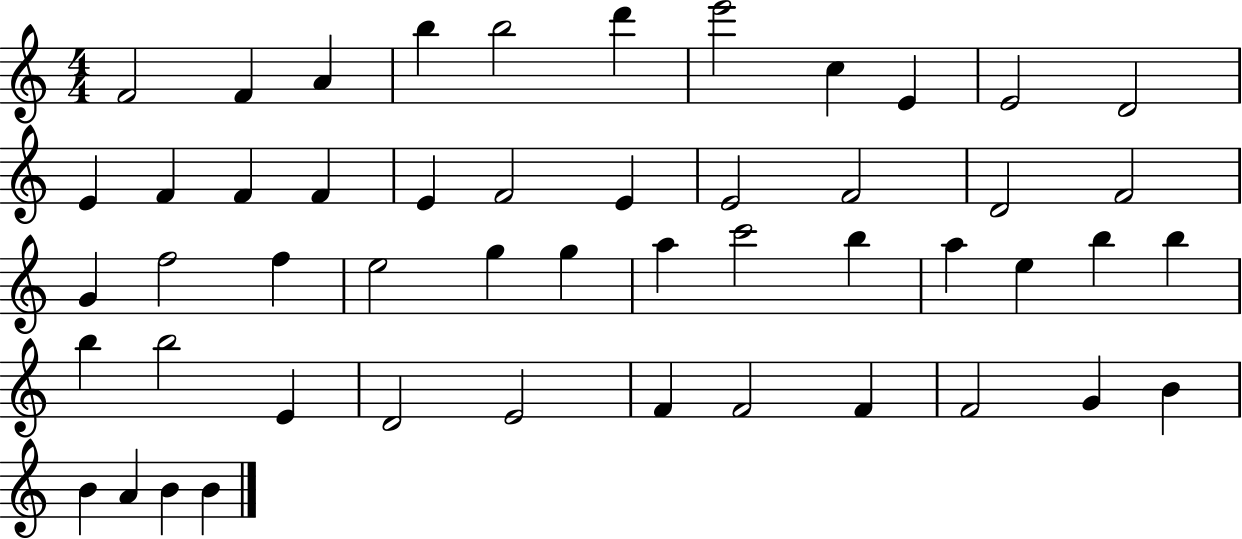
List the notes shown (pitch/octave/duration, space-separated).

F4/h F4/q A4/q B5/q B5/h D6/q E6/h C5/q E4/q E4/h D4/h E4/q F4/q F4/q F4/q E4/q F4/h E4/q E4/h F4/h D4/h F4/h G4/q F5/h F5/q E5/h G5/q G5/q A5/q C6/h B5/q A5/q E5/q B5/q B5/q B5/q B5/h E4/q D4/h E4/h F4/q F4/h F4/q F4/h G4/q B4/q B4/q A4/q B4/q B4/q